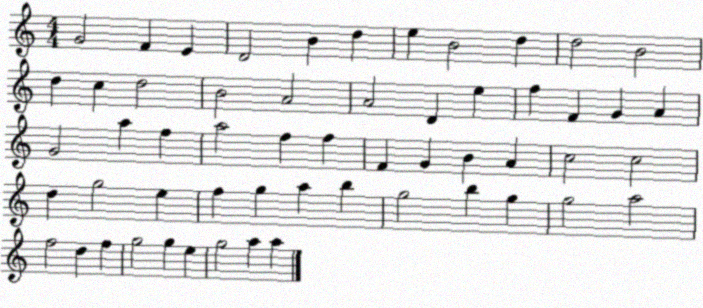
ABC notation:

X:1
T:
M:4/4
L:1/8
K:C
G4 F2 E2 | D4 B2 d2 | e2 B4 d2 | d4 B4 |
d2 c2 d4 | B4 A4 | A4 D2 e2 | f2 F2 G2 A2 |
G4 a2 f2 | a4 f2 f2 | F2 G2 B2 A2 | c4 c4 |
d2 g4 e2 | f2 g2 a2 b2 | g4 b2 g2 | g4 a4 |
f4 d2 f2 | g4 g2 e2 | g4 a2 a2 |]